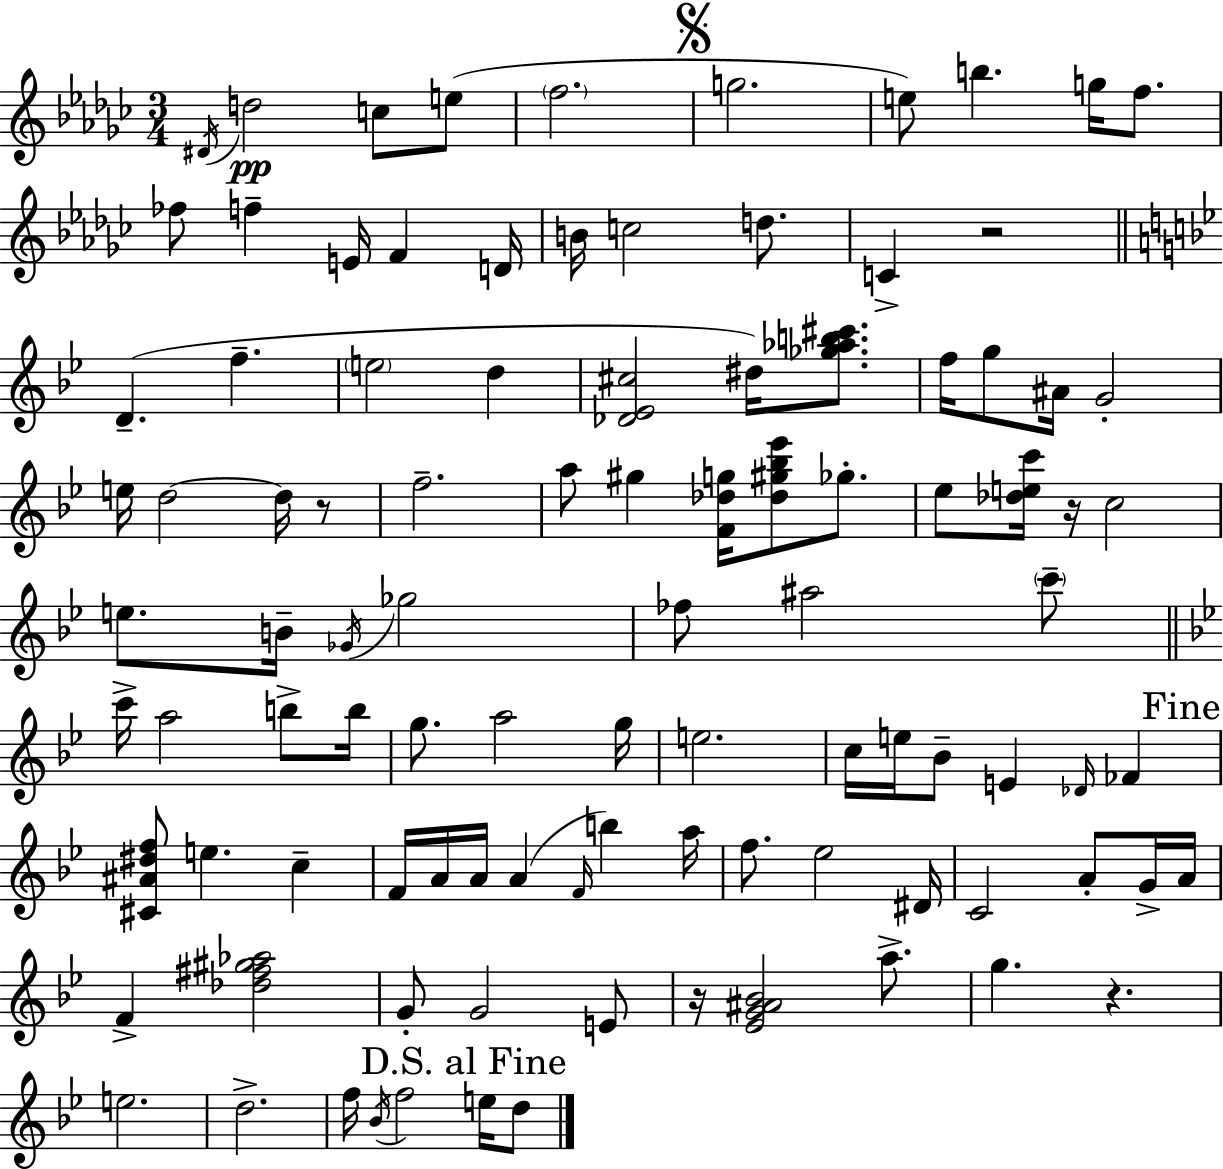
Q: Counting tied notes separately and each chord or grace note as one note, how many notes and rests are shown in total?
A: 100